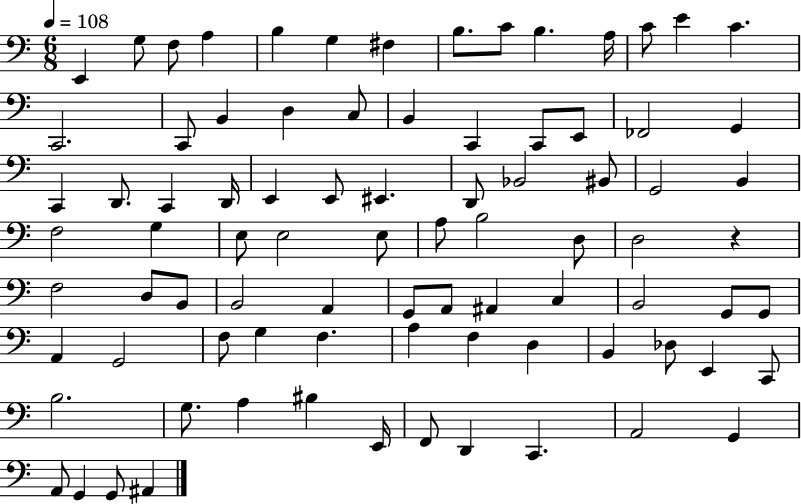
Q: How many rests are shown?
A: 1